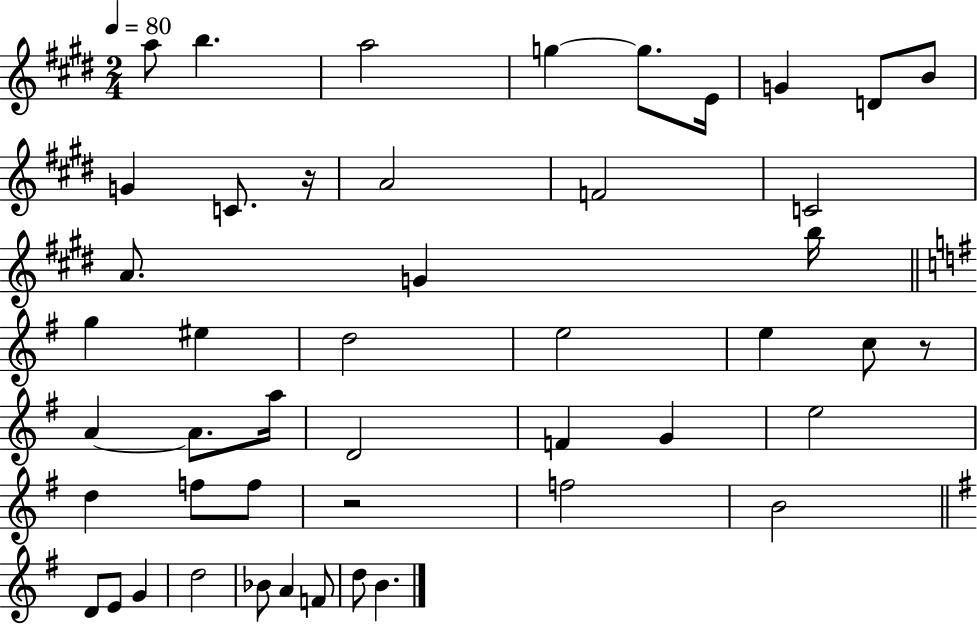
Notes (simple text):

A5/e B5/q. A5/h G5/q G5/e. E4/s G4/q D4/e B4/e G4/q C4/e. R/s A4/h F4/h C4/h A4/e. G4/q B5/s G5/q E#5/q D5/h E5/h E5/q C5/e R/e A4/q A4/e. A5/s D4/h F4/q G4/q E5/h D5/q F5/e F5/e R/h F5/h B4/h D4/e E4/e G4/q D5/h Bb4/e A4/q F4/e D5/e B4/q.